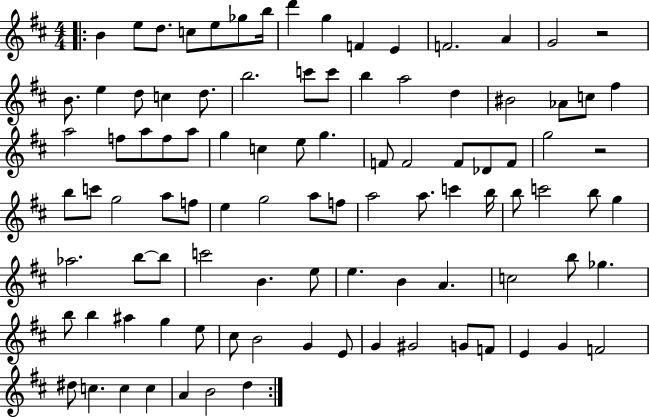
X:1
T:
M:4/4
L:1/8
K:D
|: B2 e d3/2 =c e _g b/2 | d'2 g2 =F2 E2 | =F6 A2 | G4 z4 |
B3/2 e2 d =c2 d3/2 | b6 =c' =c' | b2 a4 d2 | ^B4 _A =c f2 |
a4 =f a =f a | g2 =c2 e g3 | =F =F4 =F _D =F | g4 z4 |
b =c' g4 a =f | e2 g4 a =f | a4 a3/2 =c'2 b/2 | b =c'4 b g2 |
_a6 b- b | =c'4 B3 e | e3 B2 A3 | =c4 b _g3 |
b b2 ^a2 g2 e | c B4 G2 E | G2 ^G4 =G =F | E2 G2 =F4 |
^d =c3 =c2 =c2 | A2 B4 d2 :|